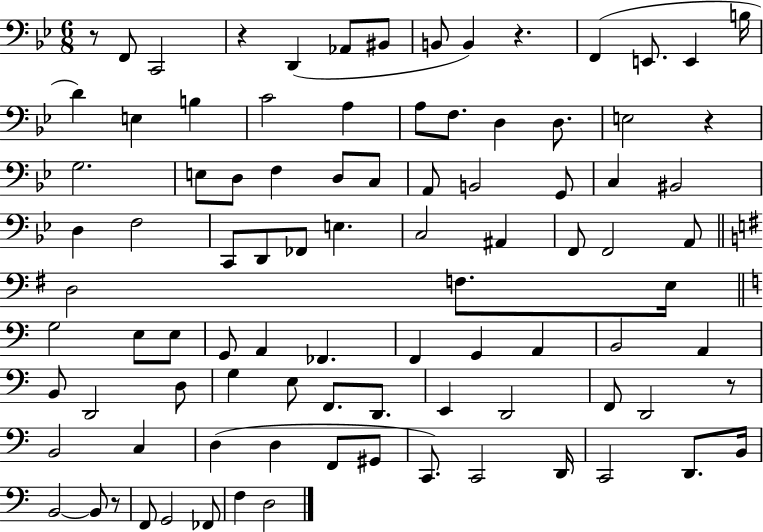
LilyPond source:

{
  \clef bass
  \numericTimeSignature
  \time 6/8
  \key bes \major
  r8 f,8 c,2 | r4 d,4( aes,8 bis,8 | b,8 b,4) r4. | f,4( e,8. e,4 b16 | \break d'4) e4 b4 | c'2 a4 | a8 f8. d4 d8. | e2 r4 | \break g2. | e8 d8 f4 d8 c8 | a,8 b,2 g,8 | c4 bis,2 | \break d4 f2 | c,8 d,8 fes,8 e4. | c2 ais,4 | f,8 f,2 a,8 | \break \bar "||" \break \key g \major d2 f8. e16 | \bar "||" \break \key a \minor g2 e8 e8 | g,8 a,4 fes,4. | f,4 g,4 a,4 | b,2 a,4 | \break b,8 d,2 d8 | g4 e8 f,8. d,8. | e,4 d,2 | f,8 d,2 r8 | \break b,2 c4 | d4( d4 f,8 gis,8 | c,8.) c,2 d,16 | c,2 d,8. b,16 | \break b,2~ b,8 r8 | f,8 g,2 fes,8 | f4 d2 | \bar "|."
}